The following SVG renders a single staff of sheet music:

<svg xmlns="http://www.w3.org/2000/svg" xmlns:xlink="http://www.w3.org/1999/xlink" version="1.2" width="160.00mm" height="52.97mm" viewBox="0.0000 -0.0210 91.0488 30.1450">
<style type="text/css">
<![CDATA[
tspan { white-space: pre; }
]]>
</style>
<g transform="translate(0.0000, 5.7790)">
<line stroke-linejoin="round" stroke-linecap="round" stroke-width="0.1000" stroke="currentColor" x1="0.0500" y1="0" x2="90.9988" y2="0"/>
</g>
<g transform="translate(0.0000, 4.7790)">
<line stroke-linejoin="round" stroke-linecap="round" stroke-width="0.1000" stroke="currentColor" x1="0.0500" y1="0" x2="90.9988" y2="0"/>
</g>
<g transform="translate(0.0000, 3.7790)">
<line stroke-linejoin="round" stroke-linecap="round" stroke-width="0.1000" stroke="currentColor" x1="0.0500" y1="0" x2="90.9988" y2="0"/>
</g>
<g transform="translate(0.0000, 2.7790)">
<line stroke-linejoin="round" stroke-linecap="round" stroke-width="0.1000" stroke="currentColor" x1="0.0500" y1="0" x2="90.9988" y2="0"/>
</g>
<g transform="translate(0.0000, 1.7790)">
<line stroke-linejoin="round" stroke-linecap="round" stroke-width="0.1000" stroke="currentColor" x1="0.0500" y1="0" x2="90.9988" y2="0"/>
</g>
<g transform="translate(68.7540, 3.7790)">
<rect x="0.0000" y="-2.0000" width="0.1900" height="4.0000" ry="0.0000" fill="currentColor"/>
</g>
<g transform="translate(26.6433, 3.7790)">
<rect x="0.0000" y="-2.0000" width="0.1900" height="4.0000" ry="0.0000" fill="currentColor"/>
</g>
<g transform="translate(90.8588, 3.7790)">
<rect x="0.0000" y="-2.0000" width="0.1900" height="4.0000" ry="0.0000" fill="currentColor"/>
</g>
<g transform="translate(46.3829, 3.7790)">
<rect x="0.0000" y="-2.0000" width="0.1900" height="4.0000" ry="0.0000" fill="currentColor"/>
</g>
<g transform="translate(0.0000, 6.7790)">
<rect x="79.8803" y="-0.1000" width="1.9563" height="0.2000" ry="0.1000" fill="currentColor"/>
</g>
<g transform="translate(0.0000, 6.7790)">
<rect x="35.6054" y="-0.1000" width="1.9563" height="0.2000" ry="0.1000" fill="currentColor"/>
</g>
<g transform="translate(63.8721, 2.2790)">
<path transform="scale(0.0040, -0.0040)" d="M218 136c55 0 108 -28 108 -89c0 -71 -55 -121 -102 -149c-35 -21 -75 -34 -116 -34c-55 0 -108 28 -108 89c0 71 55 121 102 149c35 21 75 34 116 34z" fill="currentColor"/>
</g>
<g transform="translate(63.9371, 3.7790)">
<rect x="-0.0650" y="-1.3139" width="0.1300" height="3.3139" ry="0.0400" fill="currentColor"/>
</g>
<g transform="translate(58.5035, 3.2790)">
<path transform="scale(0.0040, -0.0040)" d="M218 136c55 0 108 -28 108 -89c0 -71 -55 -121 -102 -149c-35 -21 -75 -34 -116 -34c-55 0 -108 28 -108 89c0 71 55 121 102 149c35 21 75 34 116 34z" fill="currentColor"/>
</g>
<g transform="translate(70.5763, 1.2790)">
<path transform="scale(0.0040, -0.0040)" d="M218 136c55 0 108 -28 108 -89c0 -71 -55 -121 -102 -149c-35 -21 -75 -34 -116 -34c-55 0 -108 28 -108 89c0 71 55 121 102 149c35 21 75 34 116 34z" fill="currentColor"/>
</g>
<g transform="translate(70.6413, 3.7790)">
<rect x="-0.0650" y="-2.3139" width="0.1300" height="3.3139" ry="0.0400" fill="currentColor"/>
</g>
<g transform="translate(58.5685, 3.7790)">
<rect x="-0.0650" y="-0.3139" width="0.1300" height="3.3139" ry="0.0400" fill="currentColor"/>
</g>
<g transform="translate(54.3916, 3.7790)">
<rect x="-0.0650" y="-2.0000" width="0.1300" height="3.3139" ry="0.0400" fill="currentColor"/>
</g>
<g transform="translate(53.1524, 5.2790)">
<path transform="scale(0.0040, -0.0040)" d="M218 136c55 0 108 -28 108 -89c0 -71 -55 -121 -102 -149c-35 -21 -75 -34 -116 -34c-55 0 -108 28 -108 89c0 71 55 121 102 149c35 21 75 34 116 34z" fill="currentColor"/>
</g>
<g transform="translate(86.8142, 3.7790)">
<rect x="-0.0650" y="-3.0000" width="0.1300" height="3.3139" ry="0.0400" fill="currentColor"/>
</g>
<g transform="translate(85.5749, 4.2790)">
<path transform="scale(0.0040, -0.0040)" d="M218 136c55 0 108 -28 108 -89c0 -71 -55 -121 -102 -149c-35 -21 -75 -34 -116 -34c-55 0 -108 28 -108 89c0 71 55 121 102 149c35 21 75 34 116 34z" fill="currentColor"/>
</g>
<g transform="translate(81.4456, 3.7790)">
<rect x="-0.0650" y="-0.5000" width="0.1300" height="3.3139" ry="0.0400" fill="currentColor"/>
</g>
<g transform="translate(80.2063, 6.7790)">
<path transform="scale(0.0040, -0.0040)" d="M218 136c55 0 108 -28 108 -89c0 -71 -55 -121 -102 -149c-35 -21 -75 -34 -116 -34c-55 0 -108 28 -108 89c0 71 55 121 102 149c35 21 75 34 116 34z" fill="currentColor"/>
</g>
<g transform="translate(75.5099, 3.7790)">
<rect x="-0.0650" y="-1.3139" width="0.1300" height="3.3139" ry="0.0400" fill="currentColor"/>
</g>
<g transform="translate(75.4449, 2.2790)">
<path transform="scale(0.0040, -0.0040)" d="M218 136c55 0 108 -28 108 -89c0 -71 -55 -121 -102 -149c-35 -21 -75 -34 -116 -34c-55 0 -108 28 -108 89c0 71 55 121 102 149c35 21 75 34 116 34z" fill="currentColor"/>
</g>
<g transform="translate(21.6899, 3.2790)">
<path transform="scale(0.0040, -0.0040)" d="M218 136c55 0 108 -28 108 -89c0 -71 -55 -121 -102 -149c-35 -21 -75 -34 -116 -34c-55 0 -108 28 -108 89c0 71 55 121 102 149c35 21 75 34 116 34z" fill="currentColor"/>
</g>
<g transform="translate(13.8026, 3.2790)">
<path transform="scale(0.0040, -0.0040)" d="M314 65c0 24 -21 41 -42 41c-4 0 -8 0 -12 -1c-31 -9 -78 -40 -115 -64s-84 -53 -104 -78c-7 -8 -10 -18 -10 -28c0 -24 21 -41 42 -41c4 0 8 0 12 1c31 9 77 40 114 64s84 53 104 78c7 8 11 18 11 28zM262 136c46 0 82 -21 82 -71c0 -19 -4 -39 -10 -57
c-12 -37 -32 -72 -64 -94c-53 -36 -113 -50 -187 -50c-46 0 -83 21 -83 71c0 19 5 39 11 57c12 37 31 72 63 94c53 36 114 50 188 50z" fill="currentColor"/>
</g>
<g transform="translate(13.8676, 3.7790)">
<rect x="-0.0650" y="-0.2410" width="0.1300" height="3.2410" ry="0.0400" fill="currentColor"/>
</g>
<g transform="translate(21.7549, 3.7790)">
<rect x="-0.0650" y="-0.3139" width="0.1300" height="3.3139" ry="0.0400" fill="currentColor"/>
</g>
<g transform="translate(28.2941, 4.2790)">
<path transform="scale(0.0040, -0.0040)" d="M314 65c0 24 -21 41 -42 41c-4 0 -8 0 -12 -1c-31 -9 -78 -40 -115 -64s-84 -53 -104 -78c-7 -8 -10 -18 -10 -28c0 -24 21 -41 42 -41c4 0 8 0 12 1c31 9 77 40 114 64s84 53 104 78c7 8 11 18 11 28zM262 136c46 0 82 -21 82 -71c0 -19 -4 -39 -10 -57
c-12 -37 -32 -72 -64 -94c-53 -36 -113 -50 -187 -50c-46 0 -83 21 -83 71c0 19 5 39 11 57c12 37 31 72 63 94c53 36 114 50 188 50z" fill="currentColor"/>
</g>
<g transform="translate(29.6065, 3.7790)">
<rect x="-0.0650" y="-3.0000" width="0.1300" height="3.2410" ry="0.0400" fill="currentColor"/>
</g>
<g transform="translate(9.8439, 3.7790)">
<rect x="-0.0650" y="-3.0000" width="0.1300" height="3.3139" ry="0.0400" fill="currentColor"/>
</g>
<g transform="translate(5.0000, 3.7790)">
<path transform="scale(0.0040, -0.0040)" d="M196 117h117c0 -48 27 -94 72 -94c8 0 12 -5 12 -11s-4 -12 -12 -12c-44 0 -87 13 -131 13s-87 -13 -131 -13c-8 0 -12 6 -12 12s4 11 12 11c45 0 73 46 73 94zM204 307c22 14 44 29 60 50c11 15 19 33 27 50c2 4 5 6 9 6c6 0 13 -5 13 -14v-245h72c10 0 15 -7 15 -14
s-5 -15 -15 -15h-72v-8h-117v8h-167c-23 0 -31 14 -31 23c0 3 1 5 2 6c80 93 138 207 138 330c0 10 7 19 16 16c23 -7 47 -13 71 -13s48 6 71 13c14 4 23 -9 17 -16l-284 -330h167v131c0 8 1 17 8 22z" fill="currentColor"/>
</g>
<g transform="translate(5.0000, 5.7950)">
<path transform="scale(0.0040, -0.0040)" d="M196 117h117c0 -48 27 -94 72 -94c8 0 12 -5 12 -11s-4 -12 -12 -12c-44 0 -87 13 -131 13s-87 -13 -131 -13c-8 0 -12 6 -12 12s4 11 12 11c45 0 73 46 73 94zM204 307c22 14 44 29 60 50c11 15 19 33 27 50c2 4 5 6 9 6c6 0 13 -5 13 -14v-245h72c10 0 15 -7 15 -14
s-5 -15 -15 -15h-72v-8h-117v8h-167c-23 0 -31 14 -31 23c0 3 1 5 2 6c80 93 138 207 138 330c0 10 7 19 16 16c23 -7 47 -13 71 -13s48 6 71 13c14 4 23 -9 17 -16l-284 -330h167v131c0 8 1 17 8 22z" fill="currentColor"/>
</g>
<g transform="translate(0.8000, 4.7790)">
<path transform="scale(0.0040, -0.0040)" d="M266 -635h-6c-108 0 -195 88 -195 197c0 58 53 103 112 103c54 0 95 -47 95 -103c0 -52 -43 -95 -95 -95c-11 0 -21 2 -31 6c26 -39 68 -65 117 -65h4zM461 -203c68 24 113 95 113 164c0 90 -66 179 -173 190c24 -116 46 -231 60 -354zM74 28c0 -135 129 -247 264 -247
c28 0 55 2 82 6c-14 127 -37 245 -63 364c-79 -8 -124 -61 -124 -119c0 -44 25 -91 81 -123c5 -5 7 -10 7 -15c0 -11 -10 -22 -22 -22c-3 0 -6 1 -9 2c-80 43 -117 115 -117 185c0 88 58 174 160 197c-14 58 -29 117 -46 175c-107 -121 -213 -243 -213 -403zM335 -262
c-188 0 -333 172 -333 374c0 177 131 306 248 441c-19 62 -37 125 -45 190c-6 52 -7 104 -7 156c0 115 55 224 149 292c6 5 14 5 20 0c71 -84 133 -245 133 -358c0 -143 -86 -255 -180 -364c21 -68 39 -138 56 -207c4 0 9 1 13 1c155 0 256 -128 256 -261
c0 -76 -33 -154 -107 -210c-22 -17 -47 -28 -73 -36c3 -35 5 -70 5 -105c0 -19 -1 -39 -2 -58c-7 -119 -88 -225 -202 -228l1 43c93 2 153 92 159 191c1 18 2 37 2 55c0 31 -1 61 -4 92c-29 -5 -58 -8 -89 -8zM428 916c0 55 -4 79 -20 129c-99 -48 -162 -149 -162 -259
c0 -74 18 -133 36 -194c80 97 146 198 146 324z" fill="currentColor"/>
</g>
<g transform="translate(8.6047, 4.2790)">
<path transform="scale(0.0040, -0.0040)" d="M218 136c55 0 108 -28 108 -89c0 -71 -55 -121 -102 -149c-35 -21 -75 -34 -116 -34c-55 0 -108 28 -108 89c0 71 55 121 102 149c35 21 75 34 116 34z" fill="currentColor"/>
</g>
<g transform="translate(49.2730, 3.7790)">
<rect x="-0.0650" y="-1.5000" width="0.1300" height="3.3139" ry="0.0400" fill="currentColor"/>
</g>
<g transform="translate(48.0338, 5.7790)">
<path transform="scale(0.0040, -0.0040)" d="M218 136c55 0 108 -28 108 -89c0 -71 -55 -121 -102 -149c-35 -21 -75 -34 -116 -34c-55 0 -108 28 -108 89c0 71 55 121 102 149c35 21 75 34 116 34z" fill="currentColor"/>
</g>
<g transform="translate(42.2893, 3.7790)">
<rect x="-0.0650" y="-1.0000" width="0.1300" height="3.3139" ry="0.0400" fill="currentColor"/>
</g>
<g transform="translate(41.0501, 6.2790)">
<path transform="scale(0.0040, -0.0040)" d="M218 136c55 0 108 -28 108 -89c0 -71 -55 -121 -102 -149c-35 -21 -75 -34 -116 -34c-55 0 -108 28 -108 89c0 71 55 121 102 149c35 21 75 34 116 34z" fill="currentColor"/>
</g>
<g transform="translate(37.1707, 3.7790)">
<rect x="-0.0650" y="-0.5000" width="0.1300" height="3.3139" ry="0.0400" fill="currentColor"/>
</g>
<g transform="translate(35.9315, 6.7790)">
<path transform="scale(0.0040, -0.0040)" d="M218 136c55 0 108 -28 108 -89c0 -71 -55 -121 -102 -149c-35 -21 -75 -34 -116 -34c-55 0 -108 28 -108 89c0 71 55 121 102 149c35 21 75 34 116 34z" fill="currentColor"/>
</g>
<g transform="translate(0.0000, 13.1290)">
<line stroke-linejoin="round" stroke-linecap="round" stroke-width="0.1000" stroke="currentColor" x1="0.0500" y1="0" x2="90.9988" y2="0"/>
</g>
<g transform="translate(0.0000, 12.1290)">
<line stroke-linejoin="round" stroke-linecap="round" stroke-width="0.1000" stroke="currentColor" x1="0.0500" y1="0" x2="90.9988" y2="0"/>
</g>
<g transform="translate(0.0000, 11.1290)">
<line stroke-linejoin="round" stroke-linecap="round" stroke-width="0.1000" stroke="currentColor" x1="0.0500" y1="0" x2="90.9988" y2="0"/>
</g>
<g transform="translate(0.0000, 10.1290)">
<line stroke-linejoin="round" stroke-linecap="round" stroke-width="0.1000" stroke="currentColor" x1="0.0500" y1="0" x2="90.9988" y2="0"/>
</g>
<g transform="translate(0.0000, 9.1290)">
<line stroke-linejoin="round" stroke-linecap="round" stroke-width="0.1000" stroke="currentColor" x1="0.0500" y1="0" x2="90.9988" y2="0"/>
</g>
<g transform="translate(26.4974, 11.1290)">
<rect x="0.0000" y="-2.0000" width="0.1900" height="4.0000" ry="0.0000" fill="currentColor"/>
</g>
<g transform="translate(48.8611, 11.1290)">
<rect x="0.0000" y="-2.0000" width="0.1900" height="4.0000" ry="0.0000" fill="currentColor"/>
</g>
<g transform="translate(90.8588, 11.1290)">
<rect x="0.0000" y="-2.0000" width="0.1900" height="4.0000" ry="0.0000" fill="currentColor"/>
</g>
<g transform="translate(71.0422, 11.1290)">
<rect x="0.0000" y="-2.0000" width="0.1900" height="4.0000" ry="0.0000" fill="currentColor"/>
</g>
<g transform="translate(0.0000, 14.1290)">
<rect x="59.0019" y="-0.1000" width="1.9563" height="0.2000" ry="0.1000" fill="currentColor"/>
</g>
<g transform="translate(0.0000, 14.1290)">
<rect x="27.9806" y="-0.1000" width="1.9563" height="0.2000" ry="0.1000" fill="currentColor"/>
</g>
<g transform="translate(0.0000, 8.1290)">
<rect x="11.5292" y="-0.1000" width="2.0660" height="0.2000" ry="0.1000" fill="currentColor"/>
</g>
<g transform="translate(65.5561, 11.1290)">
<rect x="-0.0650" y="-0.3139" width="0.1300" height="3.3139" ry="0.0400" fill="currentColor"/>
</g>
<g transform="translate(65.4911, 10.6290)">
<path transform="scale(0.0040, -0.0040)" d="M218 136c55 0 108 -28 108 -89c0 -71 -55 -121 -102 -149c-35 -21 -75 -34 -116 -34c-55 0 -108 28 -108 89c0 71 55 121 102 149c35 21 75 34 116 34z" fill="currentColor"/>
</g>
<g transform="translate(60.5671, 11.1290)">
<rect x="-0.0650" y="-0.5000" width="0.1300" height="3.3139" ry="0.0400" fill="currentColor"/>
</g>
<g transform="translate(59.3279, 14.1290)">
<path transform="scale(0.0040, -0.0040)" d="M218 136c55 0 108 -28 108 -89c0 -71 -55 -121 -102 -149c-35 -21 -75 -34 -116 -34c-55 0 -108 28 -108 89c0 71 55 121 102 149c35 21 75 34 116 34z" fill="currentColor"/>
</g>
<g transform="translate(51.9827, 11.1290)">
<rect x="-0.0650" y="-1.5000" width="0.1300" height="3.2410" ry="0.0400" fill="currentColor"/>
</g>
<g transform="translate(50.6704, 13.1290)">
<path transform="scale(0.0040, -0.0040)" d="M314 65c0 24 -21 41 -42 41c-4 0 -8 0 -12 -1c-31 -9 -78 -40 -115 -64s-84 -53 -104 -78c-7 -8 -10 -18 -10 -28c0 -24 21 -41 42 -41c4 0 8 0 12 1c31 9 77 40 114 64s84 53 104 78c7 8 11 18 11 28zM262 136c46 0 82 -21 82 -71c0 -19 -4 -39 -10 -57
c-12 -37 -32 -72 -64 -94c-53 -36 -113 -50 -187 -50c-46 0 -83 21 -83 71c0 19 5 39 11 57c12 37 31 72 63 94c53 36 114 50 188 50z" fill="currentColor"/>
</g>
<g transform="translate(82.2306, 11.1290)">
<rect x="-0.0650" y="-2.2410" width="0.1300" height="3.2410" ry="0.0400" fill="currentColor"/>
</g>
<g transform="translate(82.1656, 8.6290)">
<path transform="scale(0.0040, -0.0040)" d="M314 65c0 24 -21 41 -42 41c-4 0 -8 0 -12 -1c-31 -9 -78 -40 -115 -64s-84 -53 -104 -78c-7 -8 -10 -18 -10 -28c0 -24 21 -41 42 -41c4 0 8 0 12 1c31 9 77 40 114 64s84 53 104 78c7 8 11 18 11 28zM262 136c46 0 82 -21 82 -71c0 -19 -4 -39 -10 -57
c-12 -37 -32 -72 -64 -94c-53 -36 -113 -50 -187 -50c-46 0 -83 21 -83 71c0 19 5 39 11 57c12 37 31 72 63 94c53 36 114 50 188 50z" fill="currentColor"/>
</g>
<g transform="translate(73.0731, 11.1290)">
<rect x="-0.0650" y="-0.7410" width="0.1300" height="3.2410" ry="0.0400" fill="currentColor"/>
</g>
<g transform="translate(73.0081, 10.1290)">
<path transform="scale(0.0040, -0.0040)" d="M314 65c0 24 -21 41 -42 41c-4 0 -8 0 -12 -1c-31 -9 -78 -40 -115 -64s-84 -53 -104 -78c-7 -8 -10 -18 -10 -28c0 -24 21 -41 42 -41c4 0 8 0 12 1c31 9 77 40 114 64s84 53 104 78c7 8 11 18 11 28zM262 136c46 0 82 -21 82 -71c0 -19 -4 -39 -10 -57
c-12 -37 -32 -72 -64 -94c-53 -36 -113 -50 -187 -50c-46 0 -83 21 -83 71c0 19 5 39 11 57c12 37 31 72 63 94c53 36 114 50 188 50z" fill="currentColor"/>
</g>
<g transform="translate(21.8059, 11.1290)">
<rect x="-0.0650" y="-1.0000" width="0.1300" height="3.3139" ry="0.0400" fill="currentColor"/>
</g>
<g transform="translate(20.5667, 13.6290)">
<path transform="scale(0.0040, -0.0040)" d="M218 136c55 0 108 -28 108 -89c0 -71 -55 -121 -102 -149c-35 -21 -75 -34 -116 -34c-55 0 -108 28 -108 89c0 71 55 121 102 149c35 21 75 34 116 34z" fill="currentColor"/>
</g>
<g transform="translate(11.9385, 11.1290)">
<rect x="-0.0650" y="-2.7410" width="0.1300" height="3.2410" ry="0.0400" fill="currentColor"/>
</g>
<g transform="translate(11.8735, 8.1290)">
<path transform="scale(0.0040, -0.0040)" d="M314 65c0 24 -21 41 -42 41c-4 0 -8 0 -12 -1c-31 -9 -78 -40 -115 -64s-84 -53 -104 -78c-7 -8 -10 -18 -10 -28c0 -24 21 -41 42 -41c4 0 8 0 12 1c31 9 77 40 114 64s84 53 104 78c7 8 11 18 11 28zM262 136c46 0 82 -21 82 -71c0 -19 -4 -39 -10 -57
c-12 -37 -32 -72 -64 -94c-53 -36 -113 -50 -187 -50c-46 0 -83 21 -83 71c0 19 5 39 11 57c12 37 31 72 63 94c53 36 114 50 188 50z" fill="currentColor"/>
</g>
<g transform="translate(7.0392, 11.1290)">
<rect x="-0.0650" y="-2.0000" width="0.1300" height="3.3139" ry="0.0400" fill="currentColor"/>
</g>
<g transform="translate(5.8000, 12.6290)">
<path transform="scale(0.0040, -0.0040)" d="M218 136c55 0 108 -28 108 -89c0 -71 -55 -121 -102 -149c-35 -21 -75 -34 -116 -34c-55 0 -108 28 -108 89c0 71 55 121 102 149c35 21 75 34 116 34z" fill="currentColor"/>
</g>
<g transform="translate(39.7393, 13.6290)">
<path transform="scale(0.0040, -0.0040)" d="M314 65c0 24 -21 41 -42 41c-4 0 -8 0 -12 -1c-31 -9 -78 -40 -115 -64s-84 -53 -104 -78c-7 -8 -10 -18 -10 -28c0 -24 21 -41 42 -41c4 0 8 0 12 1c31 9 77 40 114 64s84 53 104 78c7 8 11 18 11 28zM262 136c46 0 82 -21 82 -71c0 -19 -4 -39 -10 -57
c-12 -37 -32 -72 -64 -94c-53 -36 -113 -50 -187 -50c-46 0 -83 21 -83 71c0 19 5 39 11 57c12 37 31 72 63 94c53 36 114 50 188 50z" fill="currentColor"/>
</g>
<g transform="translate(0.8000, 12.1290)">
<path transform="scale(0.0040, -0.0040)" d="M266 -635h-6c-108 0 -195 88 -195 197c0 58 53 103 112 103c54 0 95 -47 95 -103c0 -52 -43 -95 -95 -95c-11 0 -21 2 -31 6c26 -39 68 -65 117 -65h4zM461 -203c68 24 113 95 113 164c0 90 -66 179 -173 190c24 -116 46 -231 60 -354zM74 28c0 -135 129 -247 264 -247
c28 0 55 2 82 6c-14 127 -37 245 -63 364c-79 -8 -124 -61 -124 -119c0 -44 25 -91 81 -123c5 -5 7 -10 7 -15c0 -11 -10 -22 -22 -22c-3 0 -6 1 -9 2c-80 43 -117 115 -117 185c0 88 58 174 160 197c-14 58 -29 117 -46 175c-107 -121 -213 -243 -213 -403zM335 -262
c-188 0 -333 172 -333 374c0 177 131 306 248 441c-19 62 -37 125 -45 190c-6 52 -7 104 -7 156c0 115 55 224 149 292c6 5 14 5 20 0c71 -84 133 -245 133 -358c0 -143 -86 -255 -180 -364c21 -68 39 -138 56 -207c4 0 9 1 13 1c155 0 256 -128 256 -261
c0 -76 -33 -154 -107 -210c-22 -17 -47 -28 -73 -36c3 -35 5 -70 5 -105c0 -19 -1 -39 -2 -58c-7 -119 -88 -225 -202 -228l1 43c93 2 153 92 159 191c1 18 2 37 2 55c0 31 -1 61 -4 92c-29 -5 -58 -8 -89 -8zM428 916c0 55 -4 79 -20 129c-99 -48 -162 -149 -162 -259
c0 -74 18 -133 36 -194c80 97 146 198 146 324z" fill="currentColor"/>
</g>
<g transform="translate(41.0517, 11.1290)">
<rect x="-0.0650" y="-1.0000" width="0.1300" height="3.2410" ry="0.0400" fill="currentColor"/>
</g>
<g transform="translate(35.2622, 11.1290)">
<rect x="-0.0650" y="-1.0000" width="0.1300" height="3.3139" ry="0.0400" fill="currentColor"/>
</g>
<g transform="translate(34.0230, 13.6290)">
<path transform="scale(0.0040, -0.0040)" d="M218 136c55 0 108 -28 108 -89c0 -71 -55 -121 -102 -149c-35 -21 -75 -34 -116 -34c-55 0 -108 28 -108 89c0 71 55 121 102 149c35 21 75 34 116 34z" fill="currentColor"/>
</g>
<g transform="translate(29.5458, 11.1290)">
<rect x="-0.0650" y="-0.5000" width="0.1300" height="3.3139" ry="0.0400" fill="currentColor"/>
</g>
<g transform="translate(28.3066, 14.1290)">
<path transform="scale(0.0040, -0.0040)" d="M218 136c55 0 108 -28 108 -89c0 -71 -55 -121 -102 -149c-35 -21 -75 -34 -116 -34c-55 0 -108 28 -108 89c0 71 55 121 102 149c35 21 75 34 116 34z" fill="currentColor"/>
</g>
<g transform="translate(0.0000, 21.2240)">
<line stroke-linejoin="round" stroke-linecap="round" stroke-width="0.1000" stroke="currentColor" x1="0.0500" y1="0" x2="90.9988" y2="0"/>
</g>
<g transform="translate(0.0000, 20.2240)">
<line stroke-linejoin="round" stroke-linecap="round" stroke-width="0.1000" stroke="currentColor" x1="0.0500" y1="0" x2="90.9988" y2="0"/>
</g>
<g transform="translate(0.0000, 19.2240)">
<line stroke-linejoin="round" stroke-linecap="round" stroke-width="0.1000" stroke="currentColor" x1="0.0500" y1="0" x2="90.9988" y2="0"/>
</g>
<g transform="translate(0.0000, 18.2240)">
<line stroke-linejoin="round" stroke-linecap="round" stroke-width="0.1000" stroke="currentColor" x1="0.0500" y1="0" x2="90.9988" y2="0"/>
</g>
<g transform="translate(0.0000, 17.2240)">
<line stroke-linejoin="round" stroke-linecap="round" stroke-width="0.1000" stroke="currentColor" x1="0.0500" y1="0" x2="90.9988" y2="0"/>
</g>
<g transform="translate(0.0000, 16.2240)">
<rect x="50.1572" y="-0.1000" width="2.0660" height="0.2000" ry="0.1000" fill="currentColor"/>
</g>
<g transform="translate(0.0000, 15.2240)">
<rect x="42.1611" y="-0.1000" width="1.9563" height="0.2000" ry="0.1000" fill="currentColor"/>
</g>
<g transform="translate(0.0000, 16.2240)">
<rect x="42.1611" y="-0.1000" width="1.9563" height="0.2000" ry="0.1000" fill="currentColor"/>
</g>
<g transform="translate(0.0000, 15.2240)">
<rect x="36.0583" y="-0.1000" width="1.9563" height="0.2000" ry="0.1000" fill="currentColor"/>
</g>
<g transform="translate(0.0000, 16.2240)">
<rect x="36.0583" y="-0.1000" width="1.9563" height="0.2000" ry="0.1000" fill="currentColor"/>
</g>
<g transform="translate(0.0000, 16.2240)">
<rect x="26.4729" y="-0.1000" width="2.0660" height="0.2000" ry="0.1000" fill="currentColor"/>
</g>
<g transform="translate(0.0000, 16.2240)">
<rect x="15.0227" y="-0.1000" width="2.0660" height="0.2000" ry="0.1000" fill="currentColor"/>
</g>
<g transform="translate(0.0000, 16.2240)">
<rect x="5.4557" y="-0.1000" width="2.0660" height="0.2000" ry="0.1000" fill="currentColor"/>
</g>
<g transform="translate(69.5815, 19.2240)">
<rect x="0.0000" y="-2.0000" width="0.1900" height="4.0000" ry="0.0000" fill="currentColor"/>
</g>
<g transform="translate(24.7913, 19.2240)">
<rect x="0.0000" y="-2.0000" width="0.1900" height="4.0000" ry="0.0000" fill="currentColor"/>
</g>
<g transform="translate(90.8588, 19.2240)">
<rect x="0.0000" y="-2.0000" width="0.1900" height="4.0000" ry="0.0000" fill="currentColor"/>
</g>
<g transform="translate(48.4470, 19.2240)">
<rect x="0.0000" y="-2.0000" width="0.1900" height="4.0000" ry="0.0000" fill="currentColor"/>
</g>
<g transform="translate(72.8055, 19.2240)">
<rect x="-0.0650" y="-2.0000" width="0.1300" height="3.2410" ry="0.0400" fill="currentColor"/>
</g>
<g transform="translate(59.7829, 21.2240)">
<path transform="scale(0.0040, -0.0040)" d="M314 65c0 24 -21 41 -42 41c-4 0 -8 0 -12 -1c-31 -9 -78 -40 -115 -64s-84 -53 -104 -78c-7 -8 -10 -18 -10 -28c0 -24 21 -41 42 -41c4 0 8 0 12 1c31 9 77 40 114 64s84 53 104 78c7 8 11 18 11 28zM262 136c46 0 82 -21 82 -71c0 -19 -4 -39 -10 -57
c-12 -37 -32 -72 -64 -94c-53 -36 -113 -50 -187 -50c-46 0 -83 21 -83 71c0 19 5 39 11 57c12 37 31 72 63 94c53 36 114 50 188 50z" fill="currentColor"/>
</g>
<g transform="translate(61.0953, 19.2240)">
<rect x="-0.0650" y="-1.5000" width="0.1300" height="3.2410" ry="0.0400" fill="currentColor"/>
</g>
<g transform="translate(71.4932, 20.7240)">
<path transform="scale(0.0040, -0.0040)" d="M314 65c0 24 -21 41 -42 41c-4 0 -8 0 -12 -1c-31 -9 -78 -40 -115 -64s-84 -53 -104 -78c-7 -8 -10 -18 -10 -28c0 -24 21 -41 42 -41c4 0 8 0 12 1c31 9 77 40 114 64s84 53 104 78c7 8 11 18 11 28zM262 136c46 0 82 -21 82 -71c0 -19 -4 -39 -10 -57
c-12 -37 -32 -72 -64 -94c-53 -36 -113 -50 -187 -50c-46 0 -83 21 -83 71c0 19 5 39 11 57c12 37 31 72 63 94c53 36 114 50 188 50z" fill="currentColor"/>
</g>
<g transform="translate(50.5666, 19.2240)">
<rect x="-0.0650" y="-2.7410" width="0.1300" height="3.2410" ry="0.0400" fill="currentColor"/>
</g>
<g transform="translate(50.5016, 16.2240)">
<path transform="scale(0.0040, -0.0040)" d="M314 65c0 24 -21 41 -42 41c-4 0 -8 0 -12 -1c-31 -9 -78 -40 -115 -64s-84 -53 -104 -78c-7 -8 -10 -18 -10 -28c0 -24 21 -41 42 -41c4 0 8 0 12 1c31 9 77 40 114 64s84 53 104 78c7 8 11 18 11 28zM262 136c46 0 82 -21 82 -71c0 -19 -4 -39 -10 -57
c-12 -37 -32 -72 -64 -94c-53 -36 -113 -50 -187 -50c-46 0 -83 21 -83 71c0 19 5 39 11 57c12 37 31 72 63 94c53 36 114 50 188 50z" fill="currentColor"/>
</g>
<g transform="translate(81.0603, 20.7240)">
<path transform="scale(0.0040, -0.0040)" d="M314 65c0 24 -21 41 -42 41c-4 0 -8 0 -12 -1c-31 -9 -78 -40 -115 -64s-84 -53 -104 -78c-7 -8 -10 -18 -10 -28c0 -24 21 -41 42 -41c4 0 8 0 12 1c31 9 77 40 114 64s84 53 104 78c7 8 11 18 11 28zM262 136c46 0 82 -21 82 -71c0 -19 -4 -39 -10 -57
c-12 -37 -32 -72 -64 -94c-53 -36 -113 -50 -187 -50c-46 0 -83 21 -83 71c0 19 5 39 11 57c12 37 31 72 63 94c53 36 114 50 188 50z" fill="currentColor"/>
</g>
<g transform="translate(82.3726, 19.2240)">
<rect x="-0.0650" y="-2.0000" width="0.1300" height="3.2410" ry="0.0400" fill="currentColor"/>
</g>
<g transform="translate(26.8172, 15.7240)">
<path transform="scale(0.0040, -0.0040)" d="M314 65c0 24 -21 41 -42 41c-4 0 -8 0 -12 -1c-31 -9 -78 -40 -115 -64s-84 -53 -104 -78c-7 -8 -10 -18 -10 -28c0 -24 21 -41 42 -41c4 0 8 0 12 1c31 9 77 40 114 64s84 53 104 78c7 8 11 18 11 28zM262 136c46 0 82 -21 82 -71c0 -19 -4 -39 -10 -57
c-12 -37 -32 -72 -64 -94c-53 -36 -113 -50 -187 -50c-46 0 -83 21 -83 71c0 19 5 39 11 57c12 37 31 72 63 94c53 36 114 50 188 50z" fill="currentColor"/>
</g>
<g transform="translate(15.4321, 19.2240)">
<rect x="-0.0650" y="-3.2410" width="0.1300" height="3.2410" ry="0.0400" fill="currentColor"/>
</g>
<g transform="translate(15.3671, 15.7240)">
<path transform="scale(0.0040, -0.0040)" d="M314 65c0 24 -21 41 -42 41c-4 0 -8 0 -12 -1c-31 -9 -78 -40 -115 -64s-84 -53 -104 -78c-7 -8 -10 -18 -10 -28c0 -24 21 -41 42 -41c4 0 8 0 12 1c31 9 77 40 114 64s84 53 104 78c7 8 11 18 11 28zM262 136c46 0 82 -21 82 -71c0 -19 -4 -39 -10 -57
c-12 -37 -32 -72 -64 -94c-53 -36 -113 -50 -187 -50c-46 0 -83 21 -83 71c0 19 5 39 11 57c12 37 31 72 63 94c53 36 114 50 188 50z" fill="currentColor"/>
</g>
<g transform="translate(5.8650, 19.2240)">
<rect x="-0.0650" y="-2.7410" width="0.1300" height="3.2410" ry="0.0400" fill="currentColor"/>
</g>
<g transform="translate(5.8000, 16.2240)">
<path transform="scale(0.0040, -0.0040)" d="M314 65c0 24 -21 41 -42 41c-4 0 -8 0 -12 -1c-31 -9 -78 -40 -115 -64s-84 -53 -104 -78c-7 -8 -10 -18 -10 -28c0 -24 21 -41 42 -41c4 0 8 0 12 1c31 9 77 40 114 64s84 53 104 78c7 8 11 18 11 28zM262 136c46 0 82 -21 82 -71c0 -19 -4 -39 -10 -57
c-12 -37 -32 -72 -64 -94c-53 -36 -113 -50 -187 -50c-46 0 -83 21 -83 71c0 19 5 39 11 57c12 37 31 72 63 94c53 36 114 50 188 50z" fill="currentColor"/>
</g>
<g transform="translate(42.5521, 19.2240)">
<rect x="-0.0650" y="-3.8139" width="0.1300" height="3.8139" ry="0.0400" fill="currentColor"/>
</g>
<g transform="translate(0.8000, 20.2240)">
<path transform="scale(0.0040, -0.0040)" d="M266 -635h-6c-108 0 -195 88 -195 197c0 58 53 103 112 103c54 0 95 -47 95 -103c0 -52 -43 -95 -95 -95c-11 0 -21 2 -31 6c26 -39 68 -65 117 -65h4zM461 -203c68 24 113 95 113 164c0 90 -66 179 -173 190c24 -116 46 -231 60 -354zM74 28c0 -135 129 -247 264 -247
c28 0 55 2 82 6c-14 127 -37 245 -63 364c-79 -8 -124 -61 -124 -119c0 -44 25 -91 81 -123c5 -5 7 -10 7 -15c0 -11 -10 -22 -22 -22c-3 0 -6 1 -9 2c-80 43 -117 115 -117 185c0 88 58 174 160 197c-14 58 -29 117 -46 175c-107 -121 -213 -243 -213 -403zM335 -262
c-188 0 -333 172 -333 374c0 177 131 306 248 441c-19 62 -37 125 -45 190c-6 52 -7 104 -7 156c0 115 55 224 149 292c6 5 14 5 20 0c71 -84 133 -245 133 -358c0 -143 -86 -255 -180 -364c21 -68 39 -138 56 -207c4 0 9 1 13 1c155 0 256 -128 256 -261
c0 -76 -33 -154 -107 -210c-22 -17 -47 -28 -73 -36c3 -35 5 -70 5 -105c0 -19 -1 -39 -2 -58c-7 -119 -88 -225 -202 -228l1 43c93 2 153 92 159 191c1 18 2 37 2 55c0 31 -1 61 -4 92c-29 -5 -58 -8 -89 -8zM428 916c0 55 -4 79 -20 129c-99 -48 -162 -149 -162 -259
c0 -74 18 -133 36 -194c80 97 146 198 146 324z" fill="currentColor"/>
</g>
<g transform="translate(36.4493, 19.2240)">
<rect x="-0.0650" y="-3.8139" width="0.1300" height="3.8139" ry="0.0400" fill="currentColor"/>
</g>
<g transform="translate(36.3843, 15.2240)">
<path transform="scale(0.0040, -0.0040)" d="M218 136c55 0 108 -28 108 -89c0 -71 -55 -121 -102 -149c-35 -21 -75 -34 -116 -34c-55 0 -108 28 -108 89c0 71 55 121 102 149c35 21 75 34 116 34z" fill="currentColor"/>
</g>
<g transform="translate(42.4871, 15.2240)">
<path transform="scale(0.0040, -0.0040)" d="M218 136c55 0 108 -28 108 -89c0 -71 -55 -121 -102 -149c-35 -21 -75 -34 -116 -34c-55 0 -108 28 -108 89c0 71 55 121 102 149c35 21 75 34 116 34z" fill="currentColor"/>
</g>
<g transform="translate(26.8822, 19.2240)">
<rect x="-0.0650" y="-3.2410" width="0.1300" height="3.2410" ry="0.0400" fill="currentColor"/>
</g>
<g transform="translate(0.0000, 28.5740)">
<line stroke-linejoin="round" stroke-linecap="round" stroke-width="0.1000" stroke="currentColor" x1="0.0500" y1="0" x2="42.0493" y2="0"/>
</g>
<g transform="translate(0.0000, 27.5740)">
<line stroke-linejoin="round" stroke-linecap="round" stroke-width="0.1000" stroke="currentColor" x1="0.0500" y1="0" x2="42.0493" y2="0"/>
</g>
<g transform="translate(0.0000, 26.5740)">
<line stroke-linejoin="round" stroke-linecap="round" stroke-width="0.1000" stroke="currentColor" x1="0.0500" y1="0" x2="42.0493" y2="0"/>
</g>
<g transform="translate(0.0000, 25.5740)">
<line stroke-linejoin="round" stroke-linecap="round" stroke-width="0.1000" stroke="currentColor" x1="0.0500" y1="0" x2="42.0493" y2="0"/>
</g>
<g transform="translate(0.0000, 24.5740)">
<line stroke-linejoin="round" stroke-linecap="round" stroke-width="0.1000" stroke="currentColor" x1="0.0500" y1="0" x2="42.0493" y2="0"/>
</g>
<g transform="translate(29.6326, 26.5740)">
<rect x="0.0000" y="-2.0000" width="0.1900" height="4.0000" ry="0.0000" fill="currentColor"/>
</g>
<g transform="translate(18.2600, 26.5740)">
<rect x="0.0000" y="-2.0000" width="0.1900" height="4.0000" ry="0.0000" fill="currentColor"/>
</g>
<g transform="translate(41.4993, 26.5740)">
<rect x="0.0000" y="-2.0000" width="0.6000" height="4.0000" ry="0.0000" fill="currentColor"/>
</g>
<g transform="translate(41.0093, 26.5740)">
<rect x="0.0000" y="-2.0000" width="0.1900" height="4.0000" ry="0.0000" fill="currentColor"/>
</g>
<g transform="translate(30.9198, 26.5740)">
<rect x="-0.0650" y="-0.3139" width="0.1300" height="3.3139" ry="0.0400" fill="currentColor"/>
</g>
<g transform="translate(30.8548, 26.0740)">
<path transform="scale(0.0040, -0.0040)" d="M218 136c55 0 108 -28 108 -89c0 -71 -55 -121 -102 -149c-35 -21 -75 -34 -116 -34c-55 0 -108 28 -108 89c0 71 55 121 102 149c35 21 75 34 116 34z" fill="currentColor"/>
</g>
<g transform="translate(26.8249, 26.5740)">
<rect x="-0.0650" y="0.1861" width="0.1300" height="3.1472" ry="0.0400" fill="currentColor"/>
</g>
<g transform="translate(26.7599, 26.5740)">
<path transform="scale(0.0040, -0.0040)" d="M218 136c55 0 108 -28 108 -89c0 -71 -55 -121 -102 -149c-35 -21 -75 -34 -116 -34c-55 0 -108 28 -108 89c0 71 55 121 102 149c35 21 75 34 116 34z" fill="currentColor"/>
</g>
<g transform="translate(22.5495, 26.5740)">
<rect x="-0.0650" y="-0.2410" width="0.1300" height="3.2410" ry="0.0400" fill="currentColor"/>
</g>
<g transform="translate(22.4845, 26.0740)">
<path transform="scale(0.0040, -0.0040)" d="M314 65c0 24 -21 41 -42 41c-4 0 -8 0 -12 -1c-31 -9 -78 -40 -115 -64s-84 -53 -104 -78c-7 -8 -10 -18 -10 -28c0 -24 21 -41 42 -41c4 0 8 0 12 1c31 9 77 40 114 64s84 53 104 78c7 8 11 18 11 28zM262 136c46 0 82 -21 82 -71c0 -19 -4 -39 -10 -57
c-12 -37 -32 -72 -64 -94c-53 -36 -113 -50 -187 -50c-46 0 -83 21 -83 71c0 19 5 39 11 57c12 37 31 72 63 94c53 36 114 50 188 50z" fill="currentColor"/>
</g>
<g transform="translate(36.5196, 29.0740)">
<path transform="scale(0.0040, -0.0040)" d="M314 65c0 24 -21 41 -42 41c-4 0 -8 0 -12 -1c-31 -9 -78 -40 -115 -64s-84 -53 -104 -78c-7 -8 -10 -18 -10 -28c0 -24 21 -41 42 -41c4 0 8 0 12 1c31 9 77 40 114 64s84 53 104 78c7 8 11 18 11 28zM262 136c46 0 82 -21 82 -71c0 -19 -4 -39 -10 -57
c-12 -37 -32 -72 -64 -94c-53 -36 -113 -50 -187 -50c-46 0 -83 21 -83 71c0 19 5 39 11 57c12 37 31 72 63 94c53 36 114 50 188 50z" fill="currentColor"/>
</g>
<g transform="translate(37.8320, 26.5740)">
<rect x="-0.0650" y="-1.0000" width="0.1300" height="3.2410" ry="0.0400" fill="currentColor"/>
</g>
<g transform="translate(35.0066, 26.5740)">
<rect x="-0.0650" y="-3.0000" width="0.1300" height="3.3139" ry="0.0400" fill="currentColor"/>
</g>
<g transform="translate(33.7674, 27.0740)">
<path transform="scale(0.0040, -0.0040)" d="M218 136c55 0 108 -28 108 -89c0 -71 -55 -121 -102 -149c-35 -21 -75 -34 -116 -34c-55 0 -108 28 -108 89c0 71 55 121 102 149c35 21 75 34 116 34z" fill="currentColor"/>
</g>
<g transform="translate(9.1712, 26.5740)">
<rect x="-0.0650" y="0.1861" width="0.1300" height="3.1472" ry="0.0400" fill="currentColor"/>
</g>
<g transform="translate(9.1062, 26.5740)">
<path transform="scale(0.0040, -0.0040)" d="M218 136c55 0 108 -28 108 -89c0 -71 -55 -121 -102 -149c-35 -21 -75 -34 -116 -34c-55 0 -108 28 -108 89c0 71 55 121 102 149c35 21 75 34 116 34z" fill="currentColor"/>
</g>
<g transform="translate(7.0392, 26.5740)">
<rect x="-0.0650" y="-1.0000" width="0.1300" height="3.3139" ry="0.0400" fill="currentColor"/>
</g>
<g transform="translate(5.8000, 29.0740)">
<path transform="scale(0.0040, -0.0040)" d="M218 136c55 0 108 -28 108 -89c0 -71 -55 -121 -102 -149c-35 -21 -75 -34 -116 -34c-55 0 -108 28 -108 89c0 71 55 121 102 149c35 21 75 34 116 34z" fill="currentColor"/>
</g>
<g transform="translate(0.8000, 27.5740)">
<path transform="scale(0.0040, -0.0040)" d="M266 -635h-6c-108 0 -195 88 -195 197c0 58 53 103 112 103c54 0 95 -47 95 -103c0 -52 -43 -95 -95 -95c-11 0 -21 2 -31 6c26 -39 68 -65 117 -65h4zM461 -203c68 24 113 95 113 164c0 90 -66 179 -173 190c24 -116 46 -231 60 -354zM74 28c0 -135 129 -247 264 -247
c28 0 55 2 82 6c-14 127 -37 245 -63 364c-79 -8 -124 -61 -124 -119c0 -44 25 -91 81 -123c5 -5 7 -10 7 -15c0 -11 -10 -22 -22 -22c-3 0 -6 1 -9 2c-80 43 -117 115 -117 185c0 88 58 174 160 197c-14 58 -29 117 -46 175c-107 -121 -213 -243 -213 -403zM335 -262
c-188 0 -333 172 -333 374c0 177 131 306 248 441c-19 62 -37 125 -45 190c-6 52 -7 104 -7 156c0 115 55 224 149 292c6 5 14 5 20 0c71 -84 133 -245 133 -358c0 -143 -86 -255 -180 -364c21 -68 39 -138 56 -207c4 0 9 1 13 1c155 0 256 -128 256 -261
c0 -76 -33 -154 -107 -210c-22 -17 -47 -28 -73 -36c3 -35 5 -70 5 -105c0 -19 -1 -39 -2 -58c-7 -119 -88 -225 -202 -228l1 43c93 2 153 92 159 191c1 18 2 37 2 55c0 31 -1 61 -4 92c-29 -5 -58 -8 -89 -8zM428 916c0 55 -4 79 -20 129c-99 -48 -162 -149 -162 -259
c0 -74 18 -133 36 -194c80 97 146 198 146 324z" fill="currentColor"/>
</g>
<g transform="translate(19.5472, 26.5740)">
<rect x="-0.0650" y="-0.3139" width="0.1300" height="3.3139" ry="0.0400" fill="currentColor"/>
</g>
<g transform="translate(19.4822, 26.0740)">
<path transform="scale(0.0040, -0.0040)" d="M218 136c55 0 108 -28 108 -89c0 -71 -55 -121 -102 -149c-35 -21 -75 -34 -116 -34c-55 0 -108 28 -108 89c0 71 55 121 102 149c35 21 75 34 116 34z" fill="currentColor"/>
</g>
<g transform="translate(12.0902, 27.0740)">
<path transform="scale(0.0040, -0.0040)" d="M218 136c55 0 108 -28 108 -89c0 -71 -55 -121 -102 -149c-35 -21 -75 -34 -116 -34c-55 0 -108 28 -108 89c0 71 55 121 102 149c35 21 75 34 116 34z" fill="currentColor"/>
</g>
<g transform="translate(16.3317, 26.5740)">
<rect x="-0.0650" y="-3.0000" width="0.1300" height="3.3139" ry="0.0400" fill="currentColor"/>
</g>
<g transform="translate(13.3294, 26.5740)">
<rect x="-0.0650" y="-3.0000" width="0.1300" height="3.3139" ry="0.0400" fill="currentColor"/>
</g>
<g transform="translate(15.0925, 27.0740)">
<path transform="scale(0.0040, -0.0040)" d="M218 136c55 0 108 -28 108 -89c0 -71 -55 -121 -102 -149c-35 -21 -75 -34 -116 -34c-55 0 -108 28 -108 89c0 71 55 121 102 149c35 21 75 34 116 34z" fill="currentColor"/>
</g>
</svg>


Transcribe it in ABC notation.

X:1
T:
M:4/4
L:1/8
K:C
A2 c4 c2 | A4 C2 D2 | E2 F2 c2 e2 | g2 e2 C2 A2 |
F2 a4 D2 | C2 D2 D4 | E4 C2 c2 | d4 g4 |
a4 b4 | b4 c'2 c'2 | a4 E4 | F4 F4 |
D2 B2 A2 A2 | c2 c4 B2 | c2 A2 D4 |]